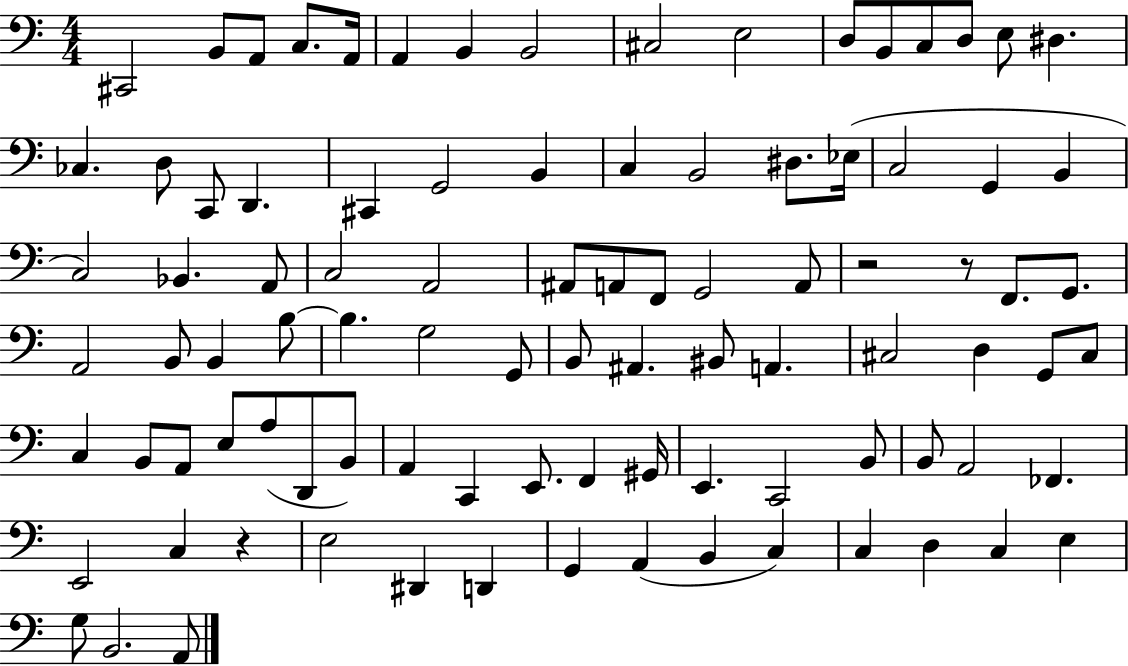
C#2/h B2/e A2/e C3/e. A2/s A2/q B2/q B2/h C#3/h E3/h D3/e B2/e C3/e D3/e E3/e D#3/q. Cb3/q. D3/e C2/e D2/q. C#2/q G2/h B2/q C3/q B2/h D#3/e. Eb3/s C3/h G2/q B2/q C3/h Bb2/q. A2/e C3/h A2/h A#2/e A2/e F2/e G2/h A2/e R/h R/e F2/e. G2/e. A2/h B2/e B2/q B3/e B3/q. G3/h G2/e B2/e A#2/q. B#2/e A2/q. C#3/h D3/q G2/e C#3/e C3/q B2/e A2/e E3/e A3/e D2/e B2/e A2/q C2/q E2/e. F2/q G#2/s E2/q. C2/h B2/e B2/e A2/h Fb2/q. E2/h C3/q R/q E3/h D#2/q D2/q G2/q A2/q B2/q C3/q C3/q D3/q C3/q E3/q G3/e B2/h. A2/e